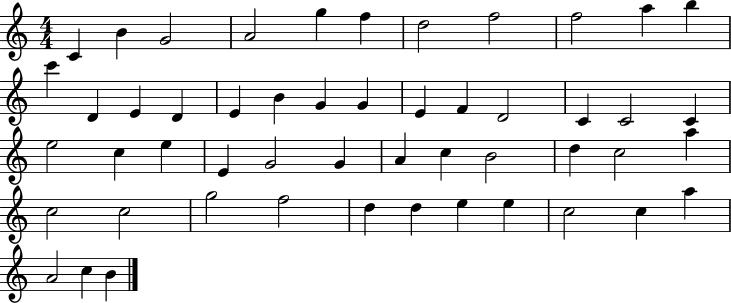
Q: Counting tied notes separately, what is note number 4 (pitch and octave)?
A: A4